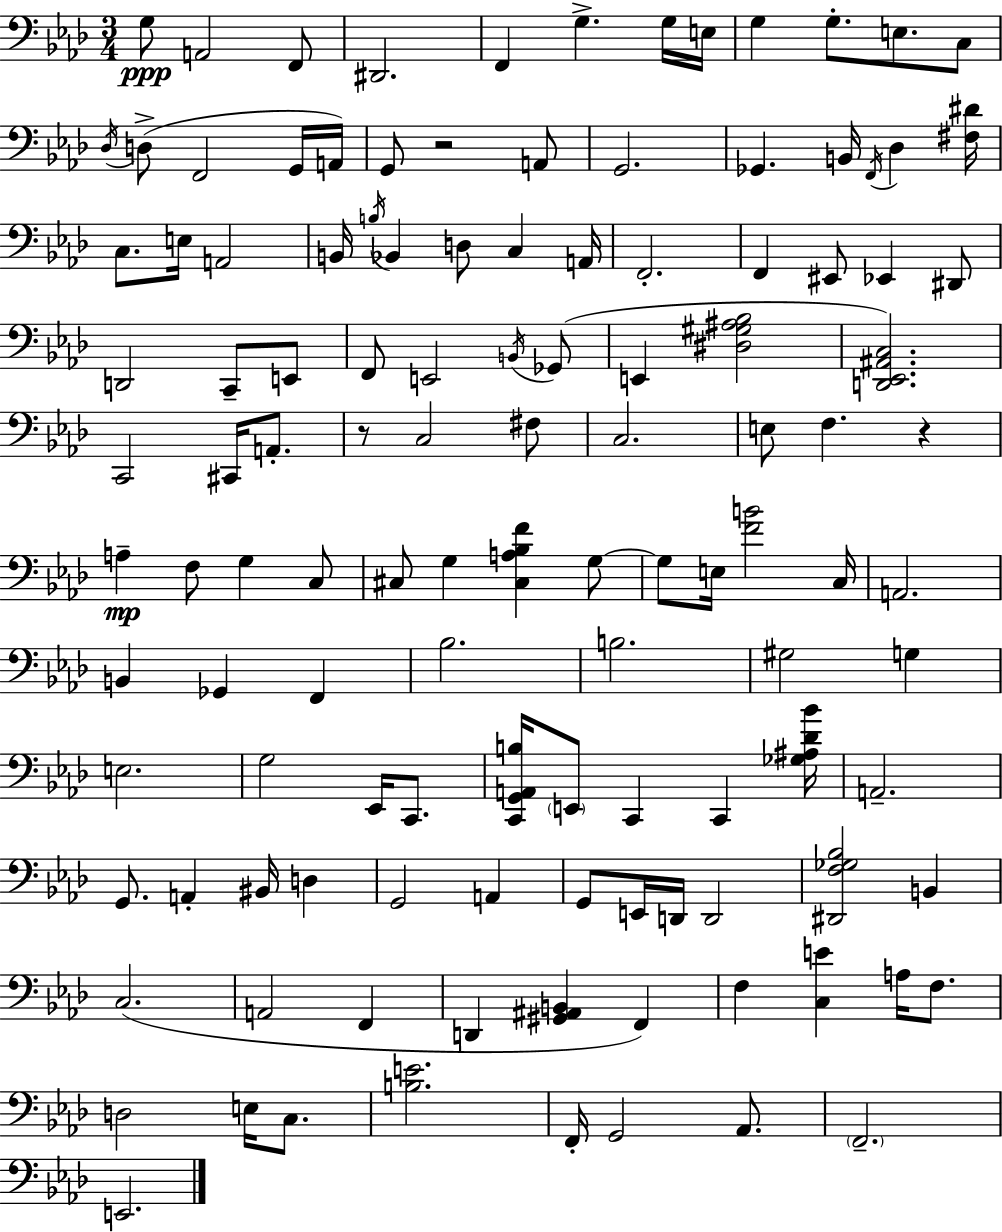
G3/e A2/h F2/e D#2/h. F2/q G3/q. G3/s E3/s G3/q G3/e. E3/e. C3/e {Db3/s} D3/e F2/h G2/s A2/s G2/e R/h A2/e G2/h. Gb2/q. B2/s {F2/s} Db3/q [F#3,D#4]/s C3/e. E3/s A2/h B2/s {B3/s} Bb2/q D3/e C3/q A2/s F2/h. F2/q E#2/e Eb2/q D#2/e D2/h C2/e E2/e F2/e E2/h {B2/s} Gb2/e E2/q [D#3,G#3,A#3,Bb3]/h [D2,Eb2,A#2,C3]/h. C2/h C#2/s A2/e. R/e C3/h F#3/e C3/h. E3/e F3/q. R/q A3/q F3/e G3/q C3/e C#3/e G3/q [C#3,A3,Bb3,F4]/q G3/e G3/e E3/s [F4,B4]/h C3/s A2/h. B2/q Gb2/q F2/q Bb3/h. B3/h. G#3/h G3/q E3/h. G3/h Eb2/s C2/e. [C2,G2,A2,B3]/s E2/e C2/q C2/q [Gb3,A#3,Db4,Bb4]/s A2/h. G2/e. A2/q B#2/s D3/q G2/h A2/q G2/e E2/s D2/s D2/h [D#2,F3,Gb3,Bb3]/h B2/q C3/h. A2/h F2/q D2/q [G#2,A#2,B2]/q F2/q F3/q [C3,E4]/q A3/s F3/e. D3/h E3/s C3/e. [B3,E4]/h. F2/s G2/h Ab2/e. F2/h. E2/h.